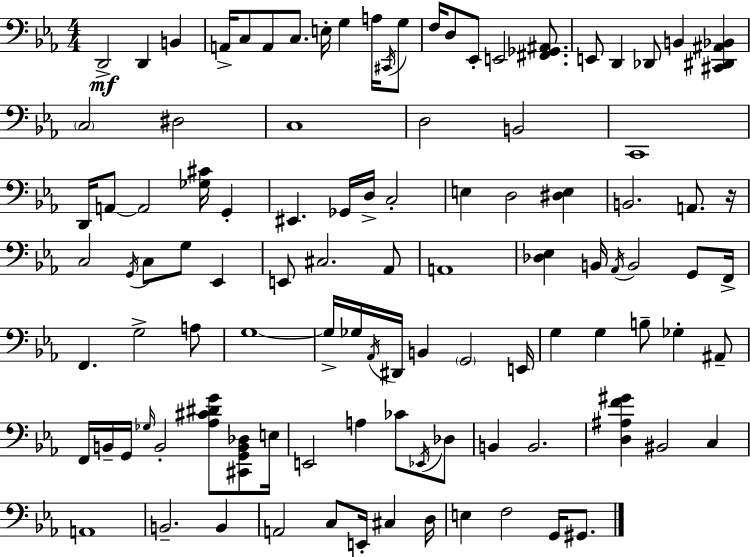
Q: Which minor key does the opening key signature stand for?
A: C minor